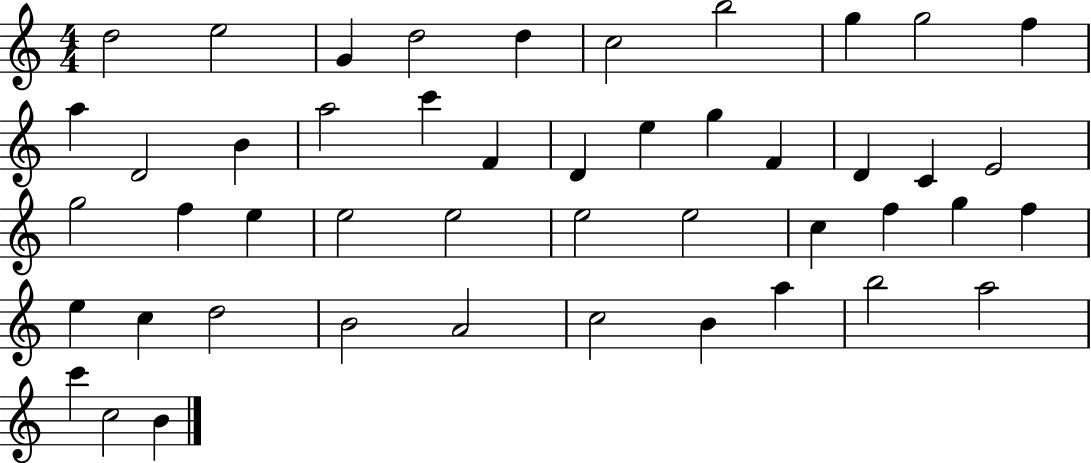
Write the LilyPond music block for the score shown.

{
  \clef treble
  \numericTimeSignature
  \time 4/4
  \key c \major
  d''2 e''2 | g'4 d''2 d''4 | c''2 b''2 | g''4 g''2 f''4 | \break a''4 d'2 b'4 | a''2 c'''4 f'4 | d'4 e''4 g''4 f'4 | d'4 c'4 e'2 | \break g''2 f''4 e''4 | e''2 e''2 | e''2 e''2 | c''4 f''4 g''4 f''4 | \break e''4 c''4 d''2 | b'2 a'2 | c''2 b'4 a''4 | b''2 a''2 | \break c'''4 c''2 b'4 | \bar "|."
}